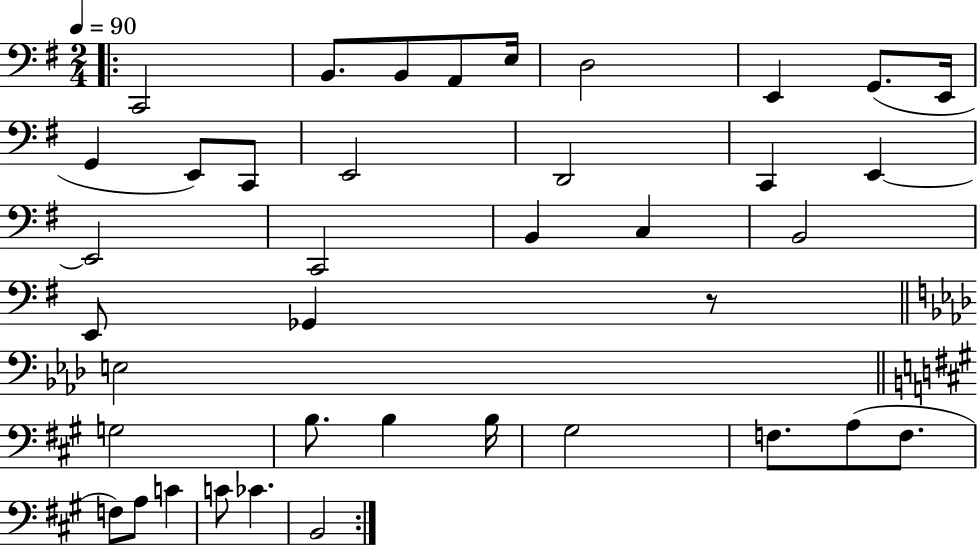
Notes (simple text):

C2/h B2/e. B2/e A2/e E3/s D3/h E2/q G2/e. E2/s G2/q E2/e C2/e E2/h D2/h C2/q E2/q E2/h C2/h B2/q C3/q B2/h E2/e Gb2/q R/e E3/h G3/h B3/e. B3/q B3/s G#3/h F3/e. A3/e F3/e. F3/e A3/e C4/q C4/e Cb4/q. B2/h